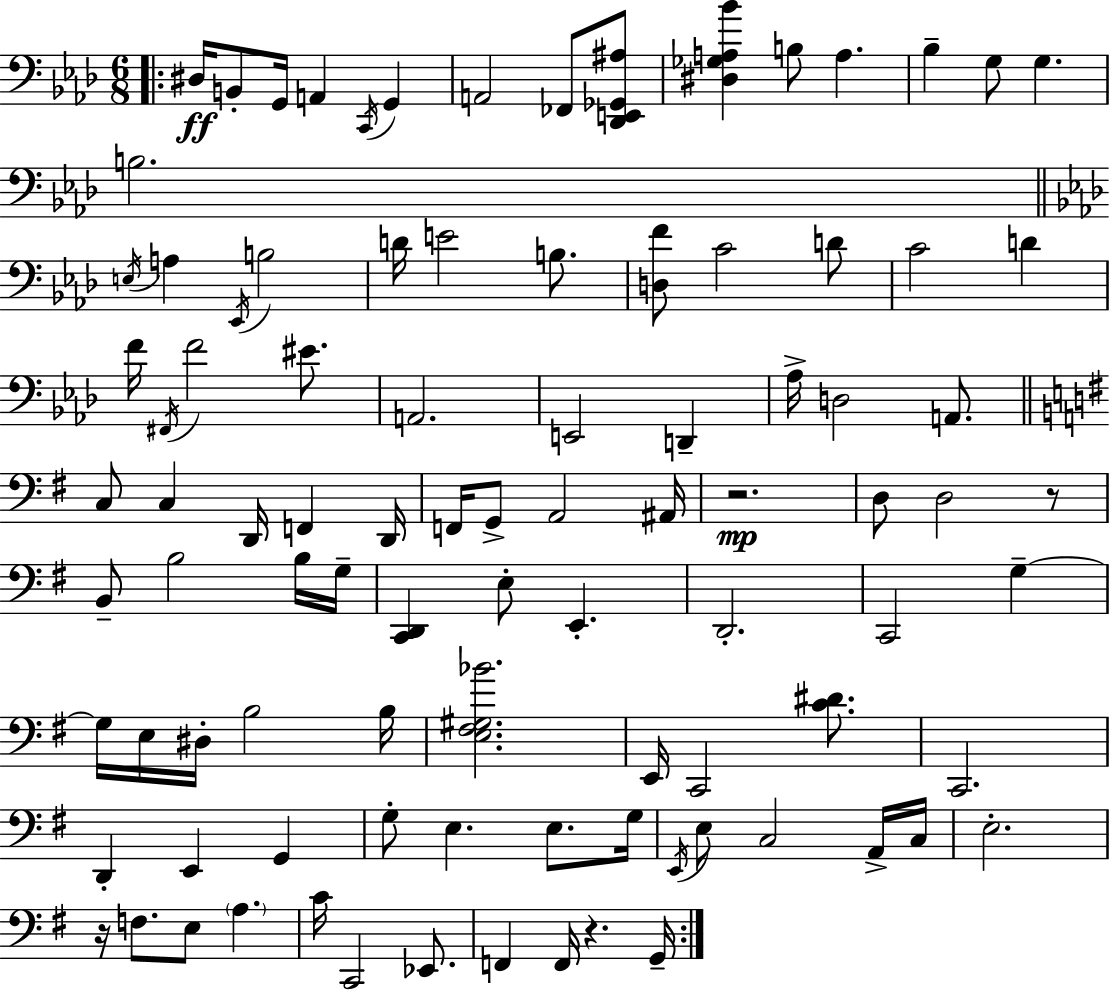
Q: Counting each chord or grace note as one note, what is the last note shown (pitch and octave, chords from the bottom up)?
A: G2